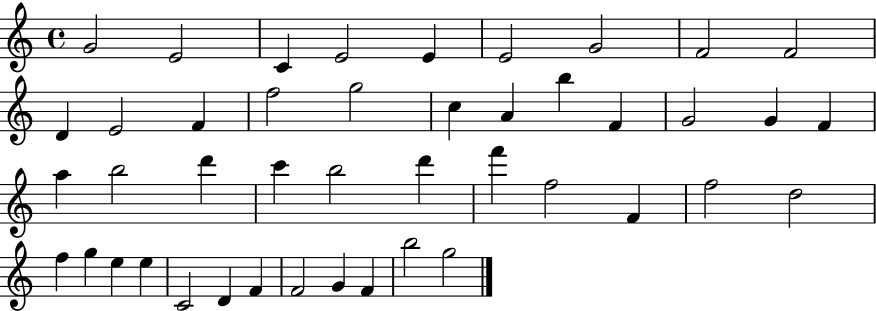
G4/h E4/h C4/q E4/h E4/q E4/h G4/h F4/h F4/h D4/q E4/h F4/q F5/h G5/h C5/q A4/q B5/q F4/q G4/h G4/q F4/q A5/q B5/h D6/q C6/q B5/h D6/q F6/q F5/h F4/q F5/h D5/h F5/q G5/q E5/q E5/q C4/h D4/q F4/q F4/h G4/q F4/q B5/h G5/h